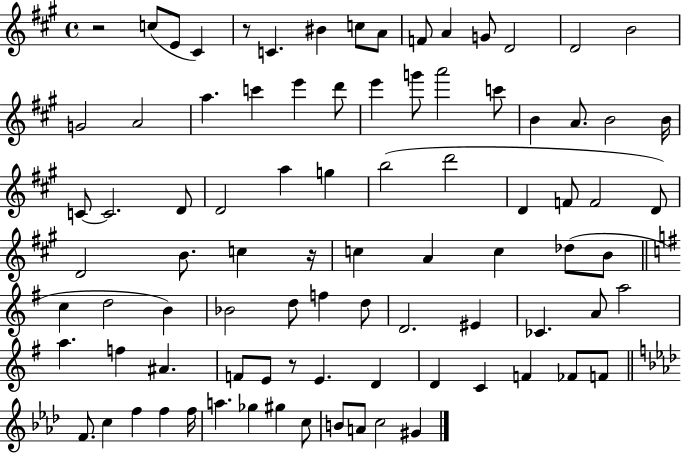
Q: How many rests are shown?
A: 4